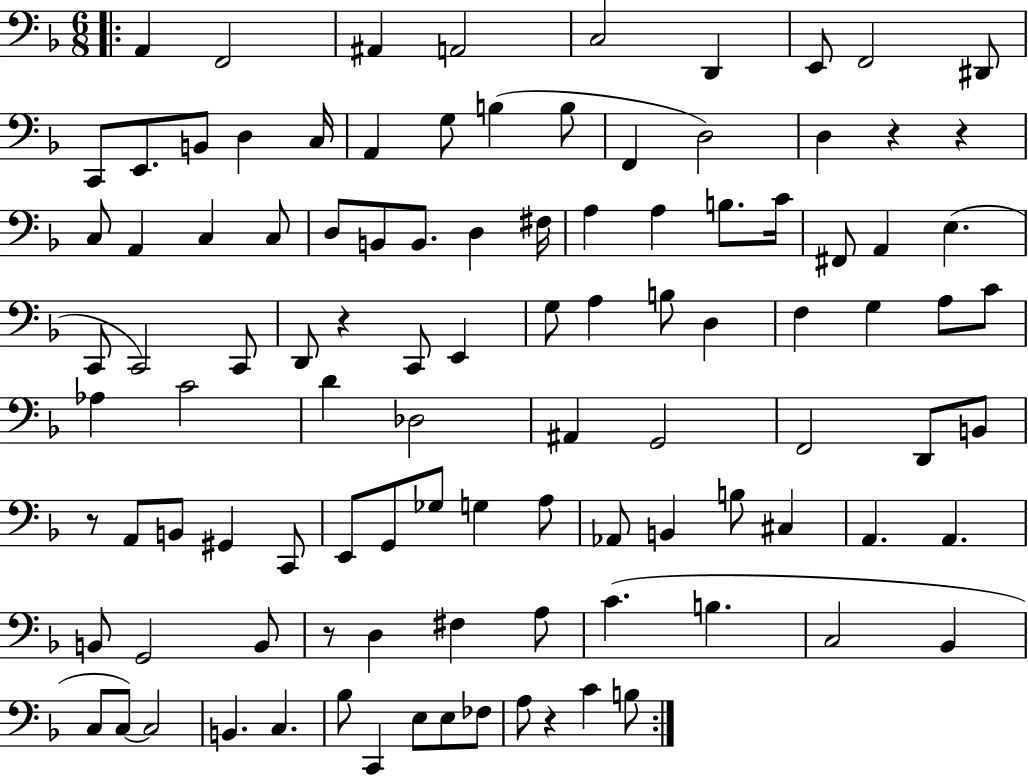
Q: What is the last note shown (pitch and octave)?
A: B3